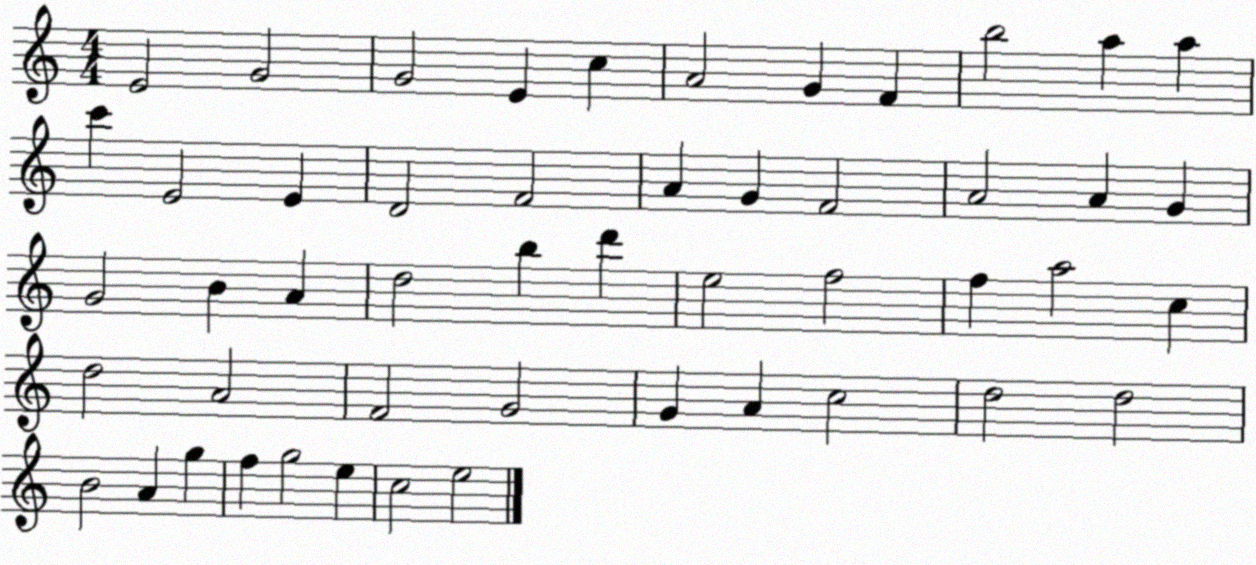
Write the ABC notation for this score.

X:1
T:
M:4/4
L:1/8
K:C
E4 G4 | G4 E2 c2 | A4 G2 F2 | b4 a2 a2 |
c'2 E4 E2 | D4 F4 | A2 G2 F4 | A4 A2 G2 |
G4 B2 A2 | d4 b2 d'2 | e4 f4 | f2 a4 c2 |
d4 A4 | F4 G4 | G2 A2 c4 | d4 d4 |
B4 A2 g2 | f2 g4 e2 | c4 e4 |]